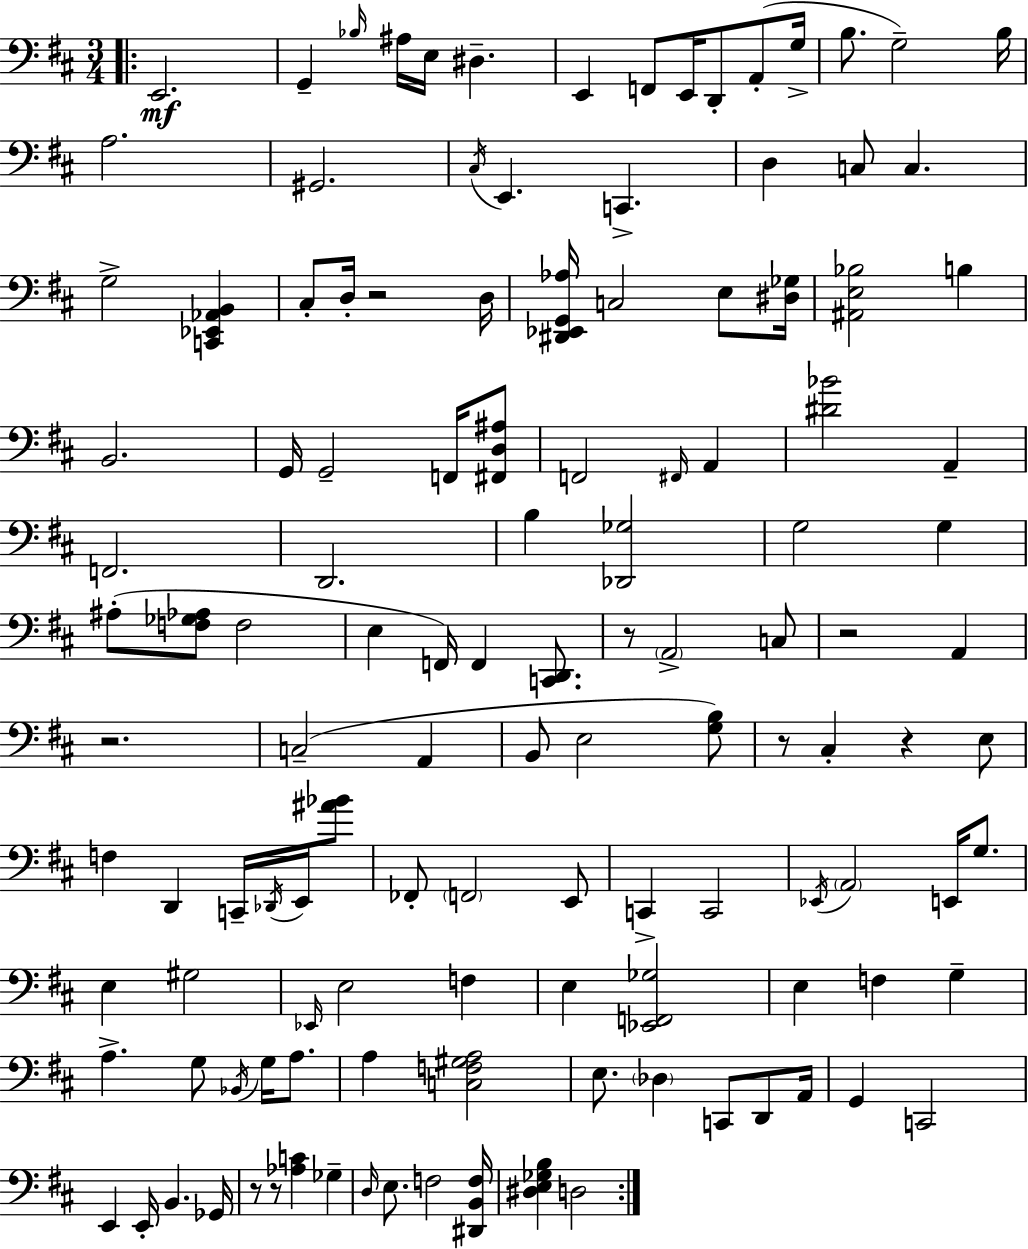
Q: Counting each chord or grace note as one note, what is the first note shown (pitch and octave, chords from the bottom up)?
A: E2